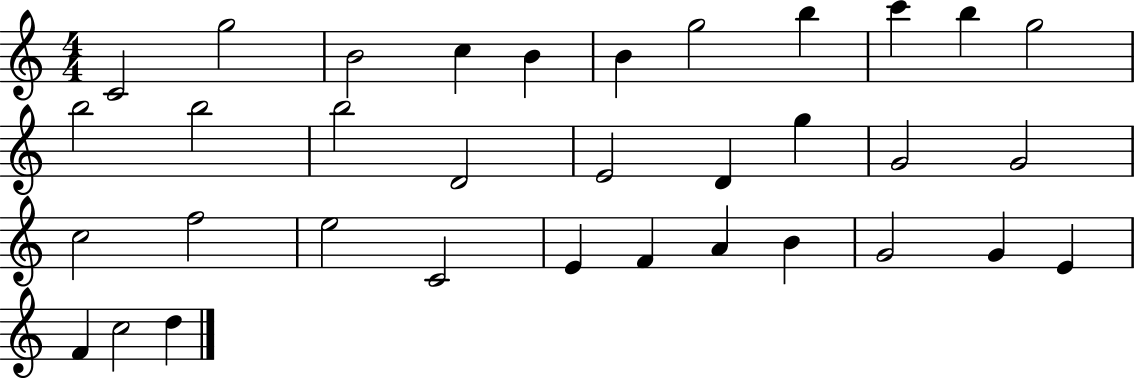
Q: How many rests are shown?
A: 0